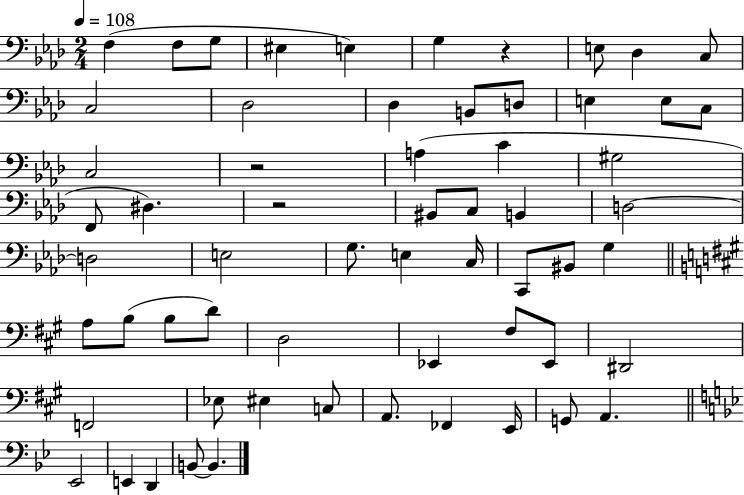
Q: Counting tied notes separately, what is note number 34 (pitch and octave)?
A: B#2